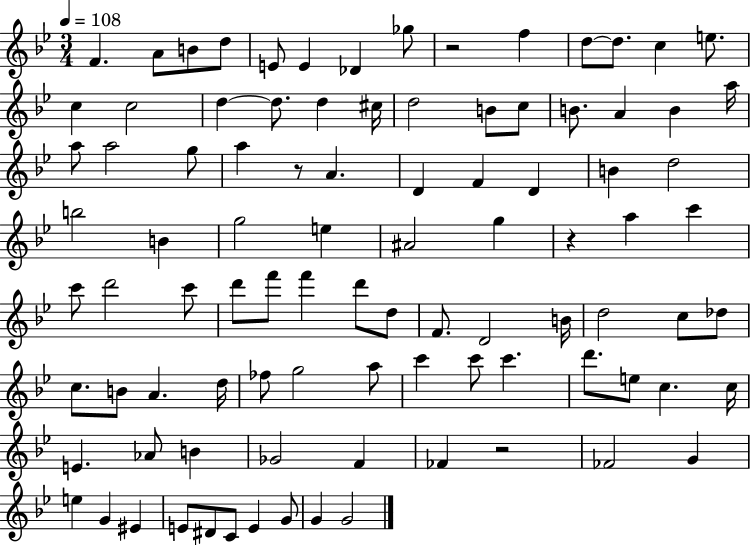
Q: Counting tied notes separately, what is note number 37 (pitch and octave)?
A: B5